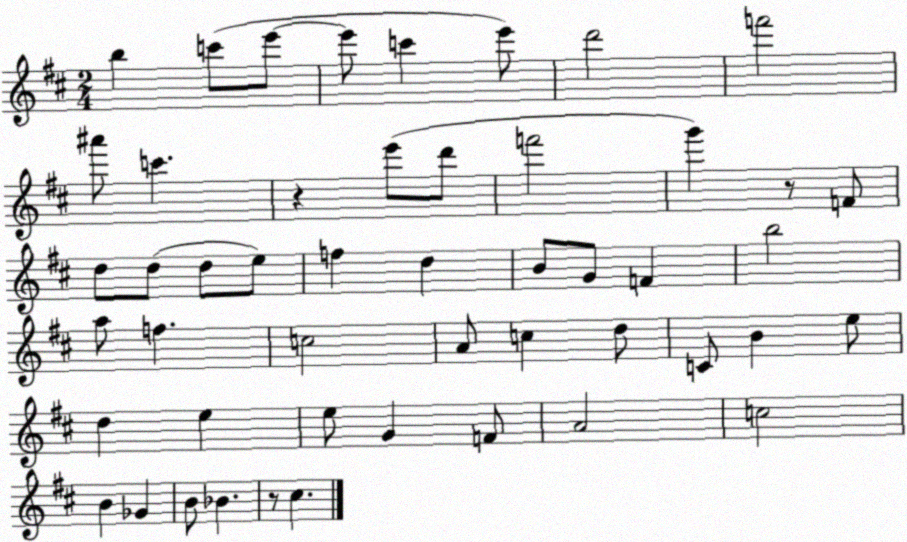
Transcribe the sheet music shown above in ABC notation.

X:1
T:
M:2/4
L:1/8
K:D
b2 (=c' e'- | e' =c'2 e') | d'4 | =f'4 |
^a' =c'3 | z2 (e' d' | =f'4 | g'2) z =F |
d (d d e) | =f2 d2 | B G =F2 | b4 |
a =f3 | =c4 | A =c2 d | =C B2 e |
d2 e2 | e G2 =F | A4 | =c4 |
B2 _G2 | B _B3 | z c3 |]